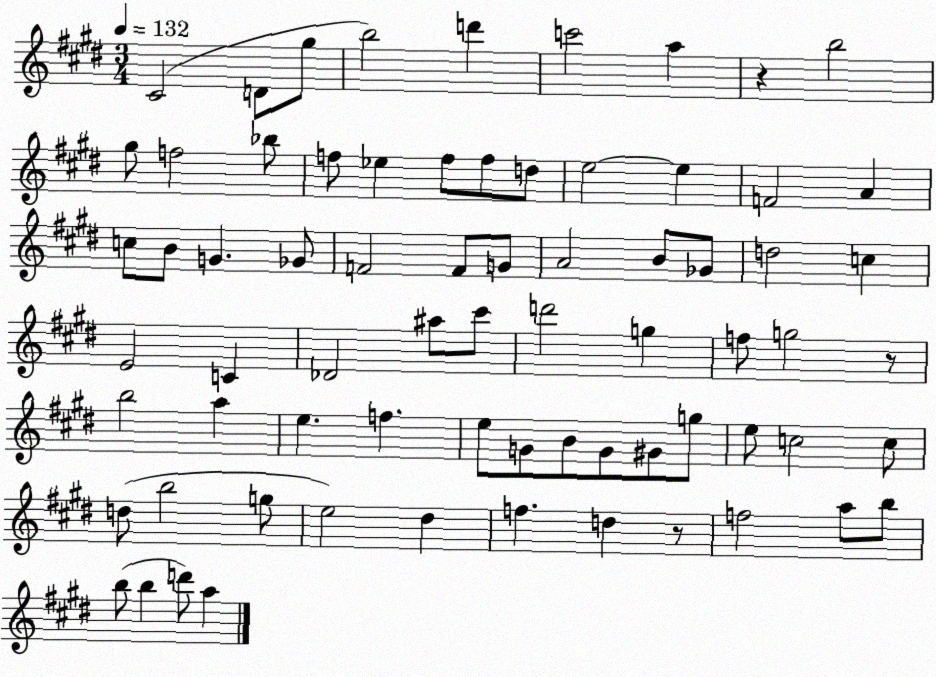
X:1
T:
M:3/4
L:1/8
Q:1/4=132
K:E
(C4 =D g | b4) =d'2 | =c'4 a2 | z2 b4 |
g =f4 _b | =f _e2 =f =f =d | e4- e2 | =F4 A2 |
=c B =G3 _G | =F4 =F =G | A4 B _G | =d4 =c2 |
E4 =C2 | _D4 ^a c' | =d'4 =g2 | =f =g4 z |
b4 a2 | e3 =f3 | e =G B =G ^G =g | e =c4 =c |
(=d b4 =g | e4) d2 | =f3 =d2 z | =f4 a b |
(b b2 =d') a2 |]